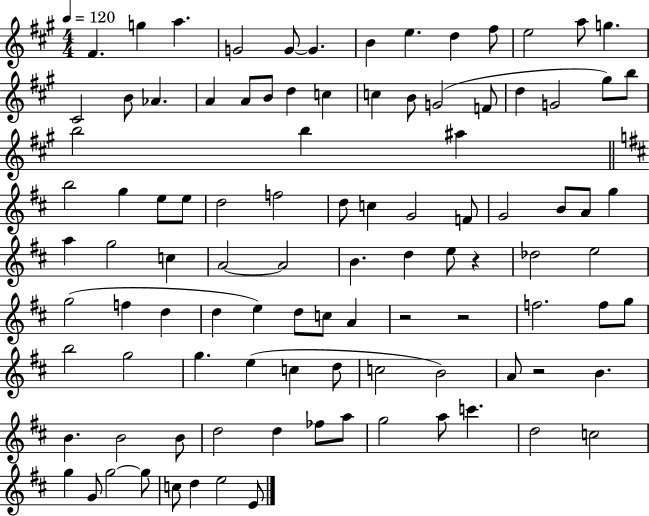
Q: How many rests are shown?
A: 4